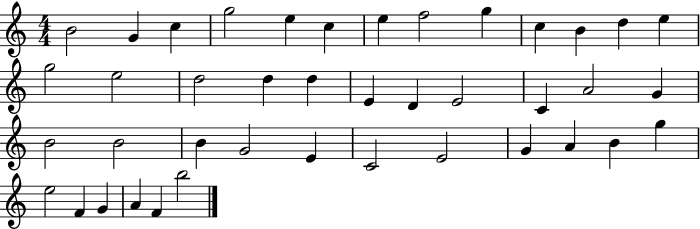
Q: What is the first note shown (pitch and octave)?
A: B4